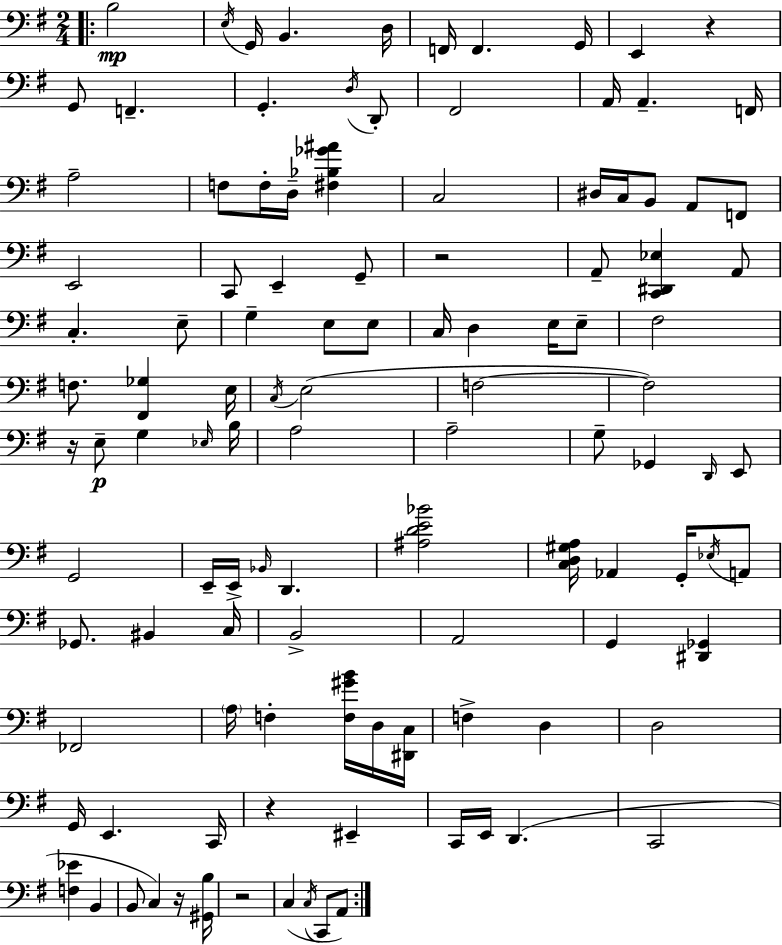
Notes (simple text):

B3/h {E3/s} G2/s B2/q. D3/s F2/s F2/q. G2/s E2/q R/q G2/e F2/q. G2/q. {D3/s} D2/e F#2/h A2/s A2/q. F2/s A3/h F3/e F3/s D3/s [F#3,Bb3,Gb4,A#4]/q C3/h D#3/s C3/s B2/e A2/e F2/e E2/h C2/e E2/q G2/e R/h A2/e [C2,D#2,Eb3]/q A2/e C3/q. E3/e G3/q E3/e E3/e C3/s D3/q E3/s E3/e F#3/h F3/e. [F#2,Gb3]/q E3/s {C3/s} E3/h F3/h F3/h R/s E3/e G3/q {Eb3/s} B3/s A3/h A3/h G3/e Gb2/q {D2/s} E2/e G2/h E2/s E2/s {Bb2/s} D2/q. [A#3,D4,E4,Bb4]/h [C3,D3,G#3,A3]/s Ab2/q G2/s {Eb3/s} A2/e Gb2/e. B#2/q C3/s B2/h A2/h G2/q [D#2,Gb2]/q Fb2/h A3/s F3/q [F3,G#4,B4]/s D3/s [D#2,C3]/s F3/q D3/q D3/h G2/s E2/q. C2/s R/q E#2/q C2/s E2/s D2/q. C2/h [F3,Eb4]/q B2/q B2/e C3/q R/s [G#2,B3]/s R/h C3/q {C3/s} C2/e A2/e